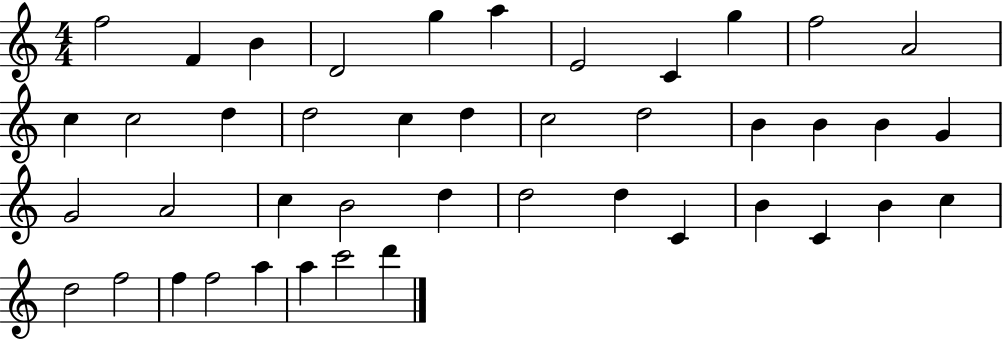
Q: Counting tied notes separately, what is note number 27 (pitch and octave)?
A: B4